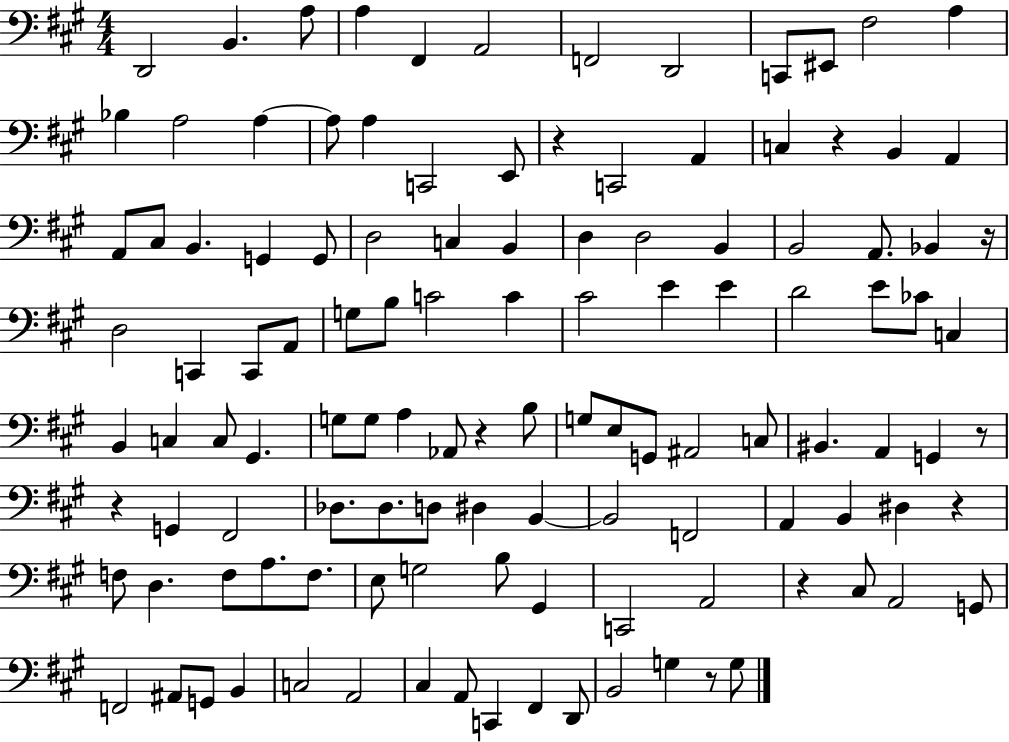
X:1
T:
M:4/4
L:1/8
K:A clef=bass
D,,4 B,,3 A, | A,2 F,,2 A,,4 | =F,,4 D,,4 | =C,, ^E,, F,4 A,2 |
_B,2 A,4 A,2- | A, A,2 =C,,4 E,, | z2 =C,,4 A,,2 | =C,2 z2 B,,2 A,,2 |
A,, C, B,,3 =G,,2 =G,, | D,4 =C,2 B,,2 | D,2 D,4 B,,2 | B,,4 A,,3/2 _B,,2 z/2 |
D,4 =C,,2 =C,, A,, | =G, B, =C4 =C2 | C4 E2 E2 | D4 E _C =C,2 |
B,,2 =C,2 =C, G,,3 | =G, =G, A,2 _A,, z2 B, | =G, E, =G,, ^A,,4 =C, | ^B,,3 A,,2 =G,,2 z |
z2 =G,,2 F,,4 | _D,3/2 _D,3/2 =D, ^D,2 B,,2- | B,,4 =F,,4 | A,,2 B,,2 ^D,2 z2 |
=F, D,3 =F, A,3/2 =F,3/2 | E, =G,4 B, ^G,,2 | =C,,4 A,,4 | z2 C, A,,4 =G,, |
=F,,4 ^A,, =G,, B,,2 | =C,4 A,,4 | C,2 A,, =C,,2 F,,2 D,, | B,,4 =G,2 z =G, |]